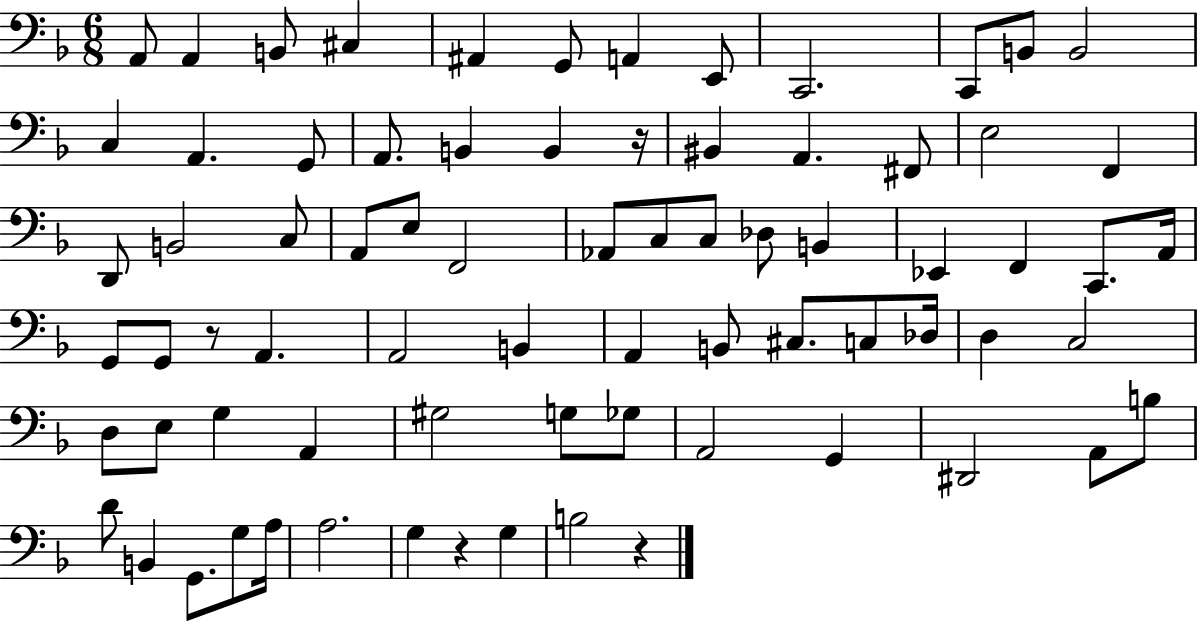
{
  \clef bass
  \numericTimeSignature
  \time 6/8
  \key f \major
  a,8 a,4 b,8 cis4 | ais,4 g,8 a,4 e,8 | c,2. | c,8 b,8 b,2 | \break c4 a,4. g,8 | a,8. b,4 b,4 r16 | bis,4 a,4. fis,8 | e2 f,4 | \break d,8 b,2 c8 | a,8 e8 f,2 | aes,8 c8 c8 des8 b,4 | ees,4 f,4 c,8. a,16 | \break g,8 g,8 r8 a,4. | a,2 b,4 | a,4 b,8 cis8. c8 des16 | d4 c2 | \break d8 e8 g4 a,4 | gis2 g8 ges8 | a,2 g,4 | dis,2 a,8 b8 | \break d'8 b,4 g,8. g8 a16 | a2. | g4 r4 g4 | b2 r4 | \break \bar "|."
}